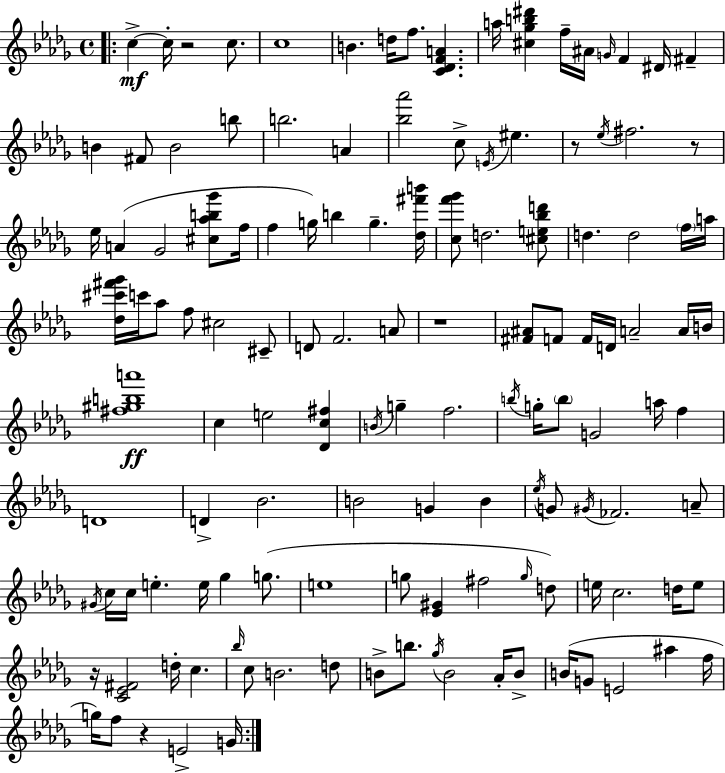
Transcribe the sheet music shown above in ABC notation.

X:1
T:
M:C
L:1/8
K:Bbm
|: !mf!!accent!c2- .c/2 z4 c3/2 | c8 | =B3 =d/2 f3/2 [C_DF=A]3 | =a/2 [^cg=b^d']2 !tenuto!f/2 ^A/2 {=G/2} F2 ^D/2 !tenuto!^F2 |
=B2 ^F =B4 =b | =b6 =A2 | [ba']4 !accent!c {/=E/2} ^e3 | z {/e/2} ^f6 z |
e/2 (=A2 G4 [^c_a=bg'] f/2 | f2 =g/2) =b2 !tenuto!=g3 [d^f'=b']/2 | [cf'g'] =d6 [^c=eb=d'] | =d3 =d4 f/2 =a/2 |
[d^c'^f'g']/2 =c'/2 a =f ^c4 !tenuto!^C | =D F6 =A | z8 | [^F^A] =F =F/2 =D/2 !tenuto!=A4 =A/2 =B/2 |
!ff![^f^g=b=a']8 | c2 =e4 [Dc^f]2 | {/=B/2} !tenuto!=g2 f6 | {/=b/2} .=g/2 =b =G4 =a/2 f2 |
=D8 | !accent!=D2 B6 | =B4 =G2 =B2 | {/e/2} =G {/^G/2} _F6 !tenuto!=A |
{/^G/2} c/2 c/2 .=e3 =e/2 _g2 (=g3/2 | =e8 | =g [E^G]2 ^f4 {=g/2} =d) | =e/2 c6 =d/2 =e |
z/2 [CE^F]4 .=d/2 c3 | {b/2} c =B6 =d | !accent!=B =b3/2 {/g/2} =B4 .A/2 !accent!=B | (=B/2 =G =E4 ^a2 f/2 |
=g/2) f z2 !accent!=E4 =G/2 :|